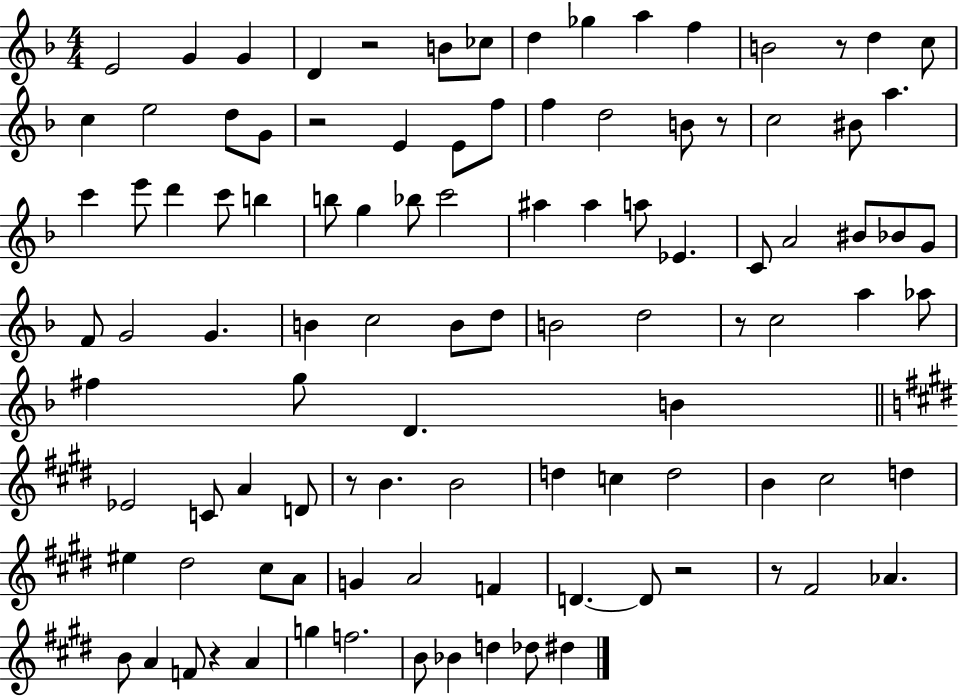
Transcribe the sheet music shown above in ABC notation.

X:1
T:
M:4/4
L:1/8
K:F
E4 G2 G2 | D2 z4 =B _c | d2 _g2 a2 f2 | =B4 z d2 c |
c2 e4 d G | z4 E2 E f | f2 d4 =B z | c4 ^B a3 |
c'2 e' d'2 c' =b2 | =b g2 _b c'4 | ^a2 ^a2 =a _E3 | C A4 ^B _B G |
F G4 G3 | =B2 c4 =B d | =B4 d4 | z c4 a2 _a |
^f2 g D3 =B2 ||
K:E
_E4 =C A2 =D | z B3 B4 | =d2 =c2 =d4 | B2 c4 =d2 |
^e2 d4 c A | =G2 A4 =F2 | =D3- =D z4 | z F4 _A3 |
B A2 =F z2 A2 | =g2 =f6 | B _B2 =d2 _d ^d2 |]